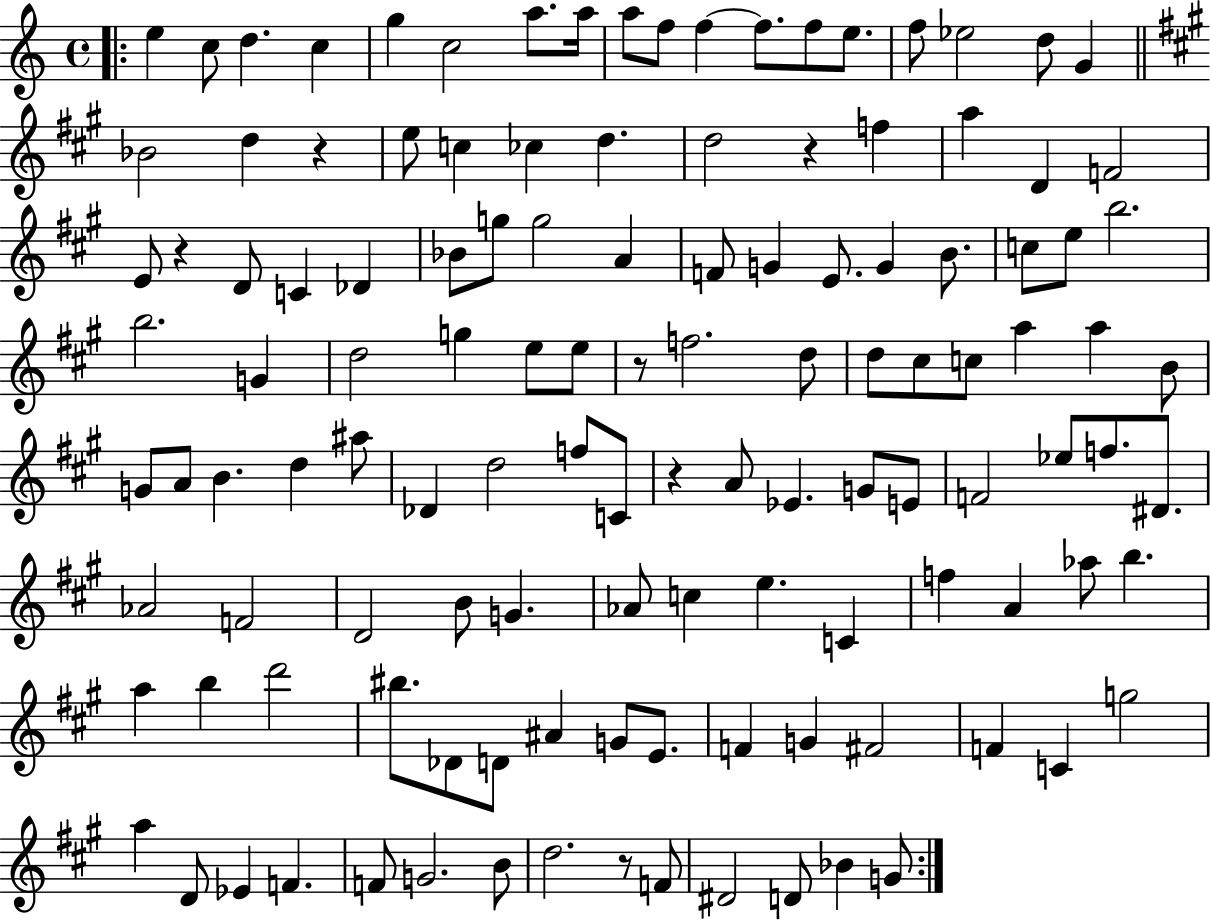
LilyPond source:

{
  \clef treble
  \time 4/4
  \defaultTimeSignature
  \key c \major
  \repeat volta 2 { \bar ".|:" e''4 c''8 d''4. c''4 | g''4 c''2 a''8. a''16 | a''8 f''8 f''4~ f''8. f''8 e''8. | f''8 ees''2 d''8 g'4 | \break \bar "||" \break \key a \major bes'2 d''4 r4 | e''8 c''4 ces''4 d''4. | d''2 r4 f''4 | a''4 d'4 f'2 | \break e'8 r4 d'8 c'4 des'4 | bes'8 g''8 g''2 a'4 | f'8 g'4 e'8. g'4 b'8. | c''8 e''8 b''2. | \break b''2. g'4 | d''2 g''4 e''8 e''8 | r8 f''2. d''8 | d''8 cis''8 c''8 a''4 a''4 b'8 | \break g'8 a'8 b'4. d''4 ais''8 | des'4 d''2 f''8 c'8 | r4 a'8 ees'4. g'8 e'8 | f'2 ees''8 f''8. dis'8. | \break aes'2 f'2 | d'2 b'8 g'4. | aes'8 c''4 e''4. c'4 | f''4 a'4 aes''8 b''4. | \break a''4 b''4 d'''2 | bis''8. des'8 d'8 ais'4 g'8 e'8. | f'4 g'4 fis'2 | f'4 c'4 g''2 | \break a''4 d'8 ees'4 f'4. | f'8 g'2. b'8 | d''2. r8 f'8 | dis'2 d'8 bes'4 g'8 | \break }
}